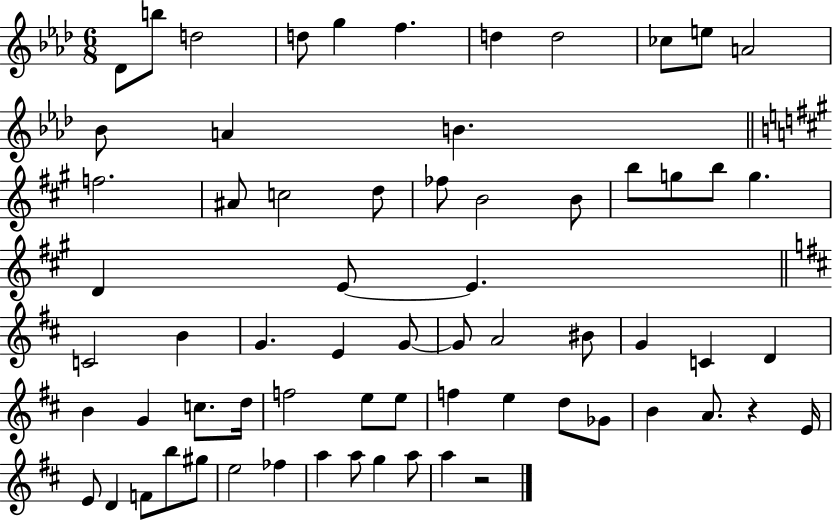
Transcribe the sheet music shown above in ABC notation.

X:1
T:
M:6/8
L:1/8
K:Ab
D =b =d4 | =d g2 f3 | =d2 =d4 | _c =e =A4 |
B =A2 =B3 ||
K:A
=f6 | ^A =c4 d | _f B4 B | b =g b =g3 |
D2 E- E3 ||
K:D
=C4 B2 | G3 E2 G- | G A4 ^B | G2 =C2 D2 |
B2 G2 =c3/2 d/2 | =f4 e e | =f2 e2 d _G | B2 A3/2 z2 E/2 |
E D2 =F b ^g | e4 _f2 | a2 a g2 a | a2 z4 |]